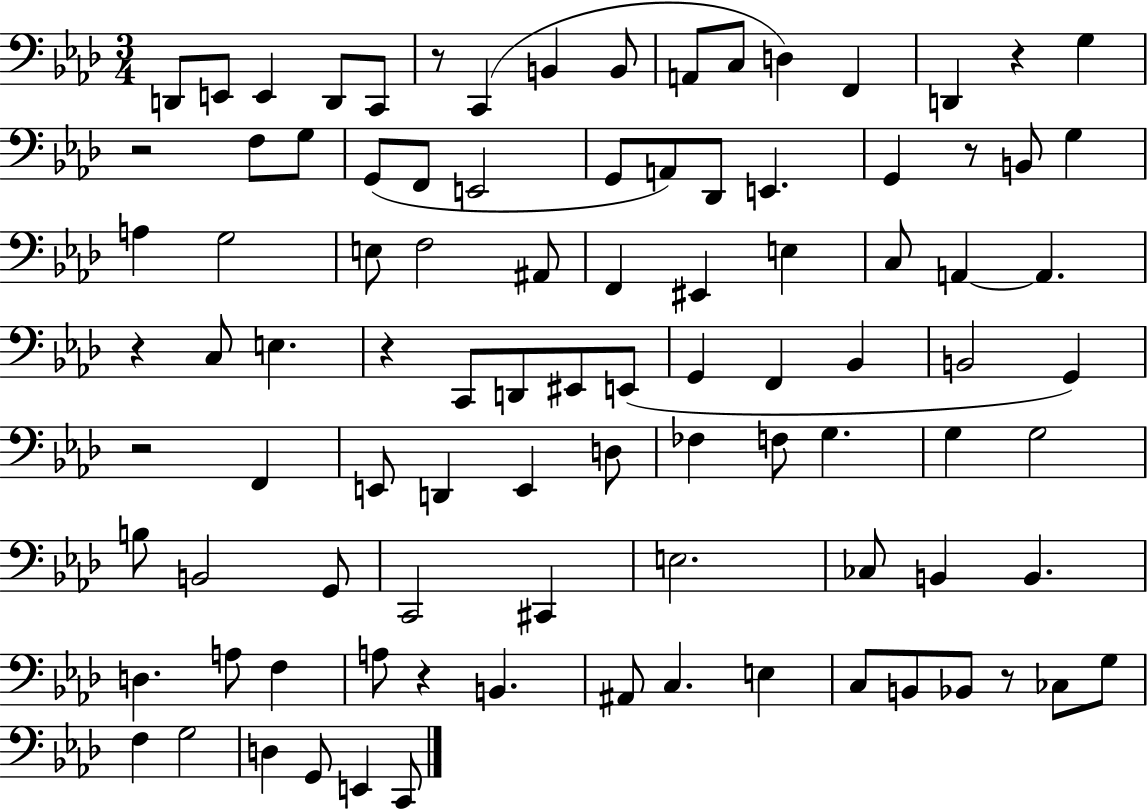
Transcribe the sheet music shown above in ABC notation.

X:1
T:
M:3/4
L:1/8
K:Ab clef=bass
=D,, =E,, =E,,2 =D,, C,, | z (C,,2 =B,,2 =B,, | =A,, C, =D,2) F,,2 | =D,,2 z2 G,2 |
z4 F, G, | (G,, F,, =E,,4 | G,, =A,,) D,, =E,,3 | G,,2 z =B,, G,2 |
=A,2 G,4 | =E, F,4 ^A,, | F,,2 ^E,,2 =E,2 | C, =A,,2- =A,,3 |
z2 C, =E,3 | z2 C,, =D,, ^E,, (=E,, | G,,2 F,,2 B,,2 | =B,,4 G,,2) |
z4 F,,2 | =E,, =D,,2 =E,,2 =D, | _F,2 =F, G,3 | G,2 G,4 |
=B, =B,,4 G,, | C,,4 ^C,,2 | =E,6 | _C, =B,,2 =B,,3 |
=D,3 =A, F,2 | =A, z2 =B,,3 | ^A,, C,3 =E,2 | C, =B,, _B,, z _C, G, |
F,2 G,4 | =D,2 G,, =E,,2 C,, |]